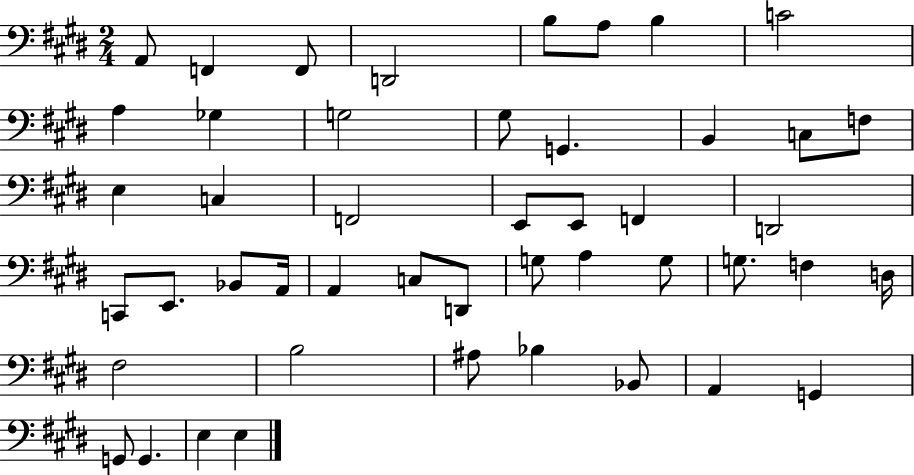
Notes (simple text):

A2/e F2/q F2/e D2/h B3/e A3/e B3/q C4/h A3/q Gb3/q G3/h G#3/e G2/q. B2/q C3/e F3/e E3/q C3/q F2/h E2/e E2/e F2/q D2/h C2/e E2/e. Bb2/e A2/s A2/q C3/e D2/e G3/e A3/q G3/e G3/e. F3/q D3/s F#3/h B3/h A#3/e Bb3/q Bb2/e A2/q G2/q G2/e G2/q. E3/q E3/q